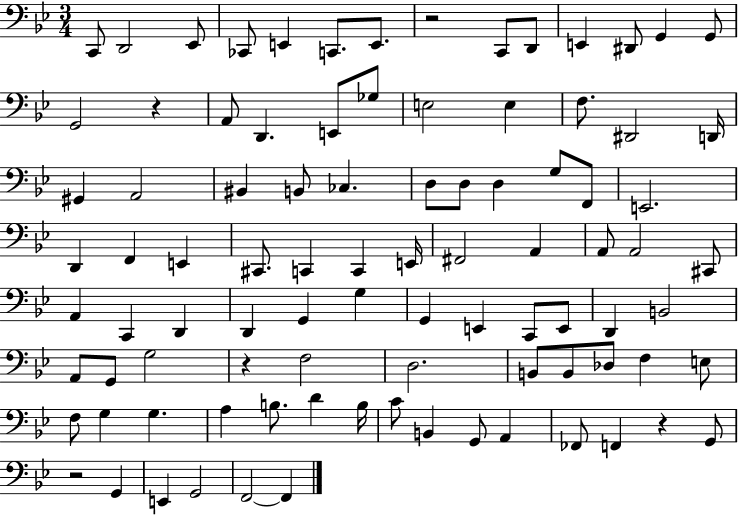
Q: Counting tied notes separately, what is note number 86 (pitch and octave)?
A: F2